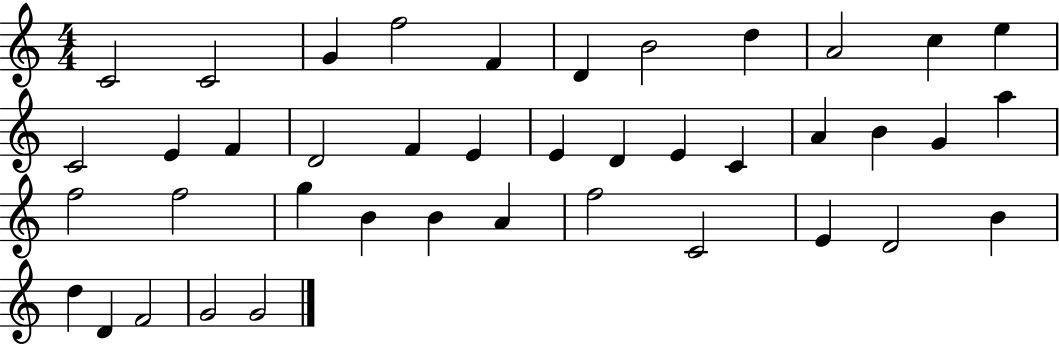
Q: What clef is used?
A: treble